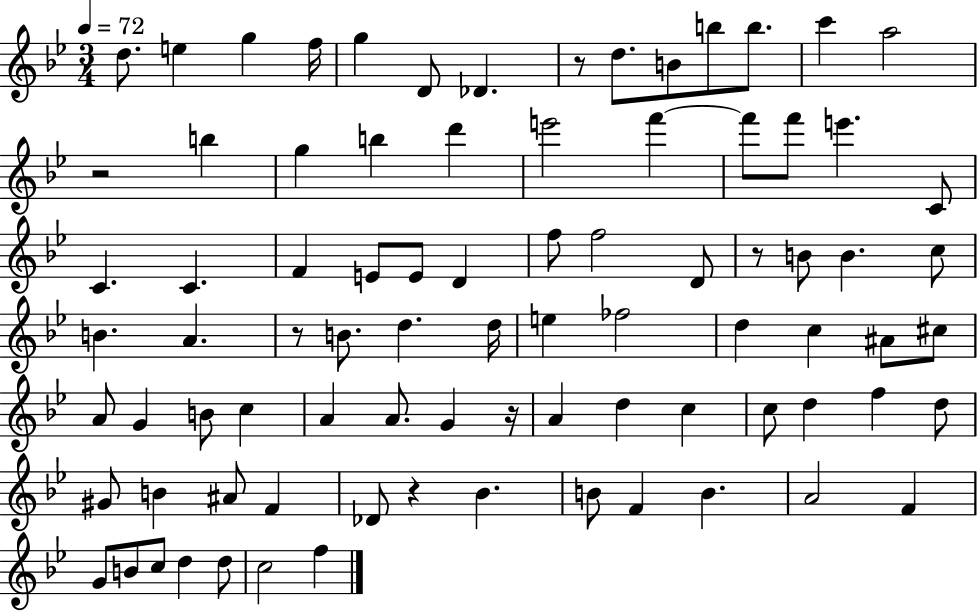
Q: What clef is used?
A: treble